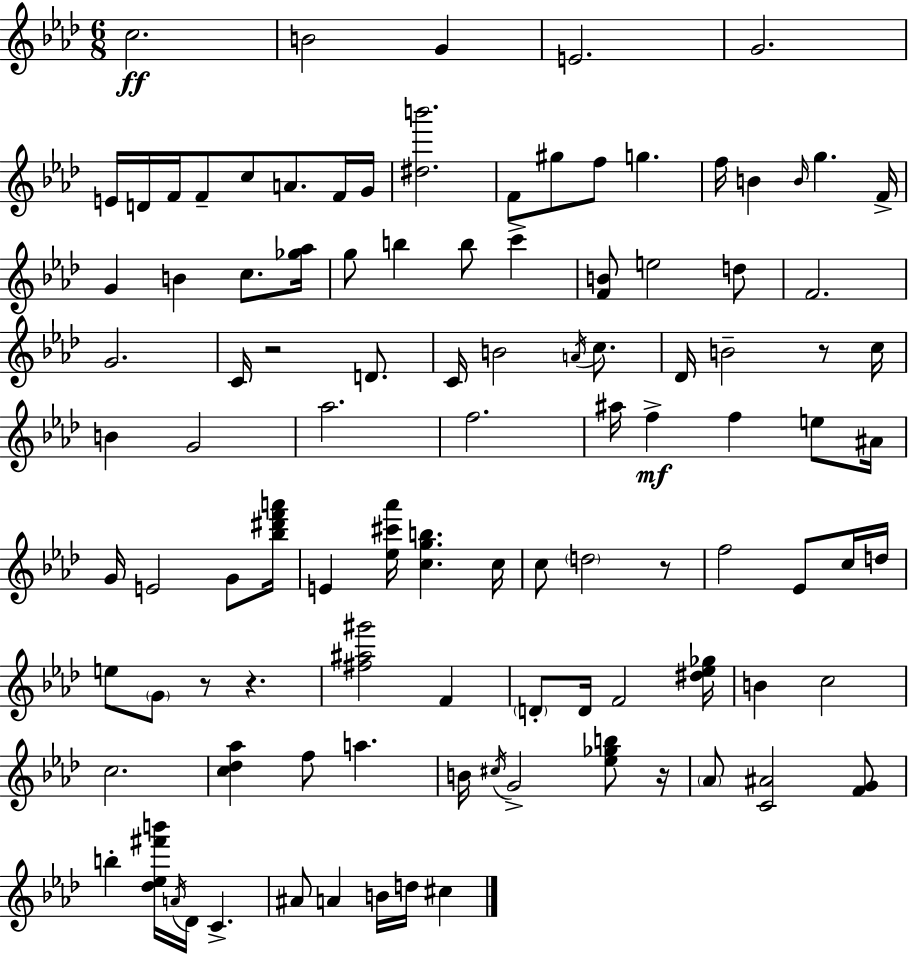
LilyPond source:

{
  \clef treble
  \numericTimeSignature
  \time 6/8
  \key f \minor
  c''2.\ff | b'2 g'4 | e'2. | g'2. | \break e'16 d'16 f'16 f'8-- c''8 a'8. f'16 g'16 | <dis'' b'''>2. | f'8 gis''8 f''8 g''4. | f''16 b'4 \grace { b'16 } g''4. f'16-> | \break g'4 b'4 c''8. <ges'' aes''>16 | g''8 b''4 b''8 c'''4-> | <f' b'>8 e''2 d''8 | f'2. | \break g'2. | c'16 r2 d'8. | c'16 b'2 \acciaccatura { a'16 } c''8. | des'16 b'2-- r8 c''16 | \break b'4 g'2 | aes''2. | f''2. | ais''16 f''4->\mf f''4 e''8 ais'16 | \break g'16 e'2 g'8 <bes'' dis''' f''' a'''>16 | e'4 <ees'' cis''' aes'''>16 <c'' g'' b''>4. c''16 | c''8 \parenthesize d''2 r8 | f''2 ees'8 c''16 d''16 | \break e''8 \parenthesize g'8 r8 r4. | <fis'' ais'' gis'''>2 f'4 | \parenthesize d'8-. d'16 f'2 <dis'' ees'' ges''>16 | b'4 c''2 | \break c''2. | <c'' des'' aes''>4 f''8 a''4. | b'16 \acciaccatura { cis''16 } g'2-> <ees'' ges'' b''>8 r16 | \parenthesize aes'8 <c' ais'>2 <f' g'>8 | \break b''4-. <des'' ees'' fis''' b'''>16 \acciaccatura { a'16 } des'16 c'4.-> | ais'8 a'4 b'16 d''16 cis''4 | \bar "|."
}